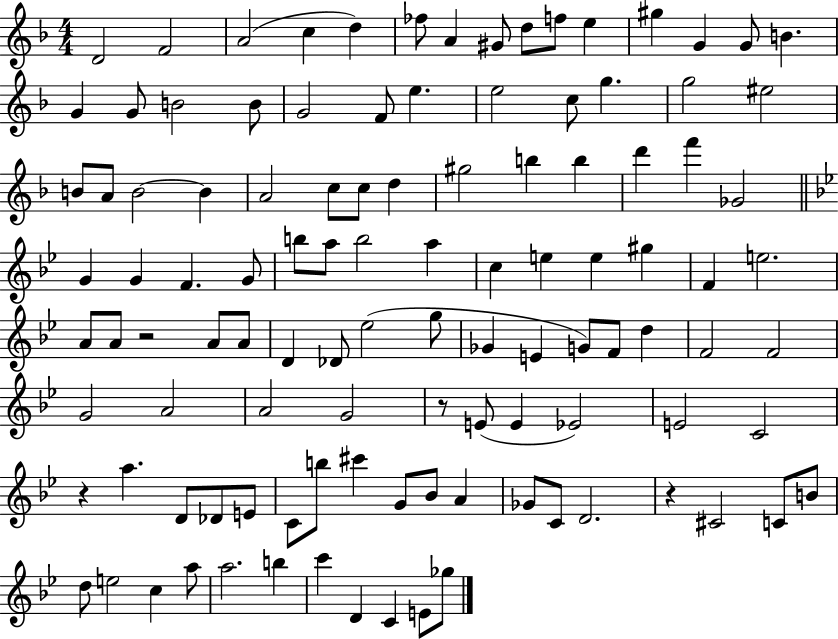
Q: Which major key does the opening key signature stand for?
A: F major